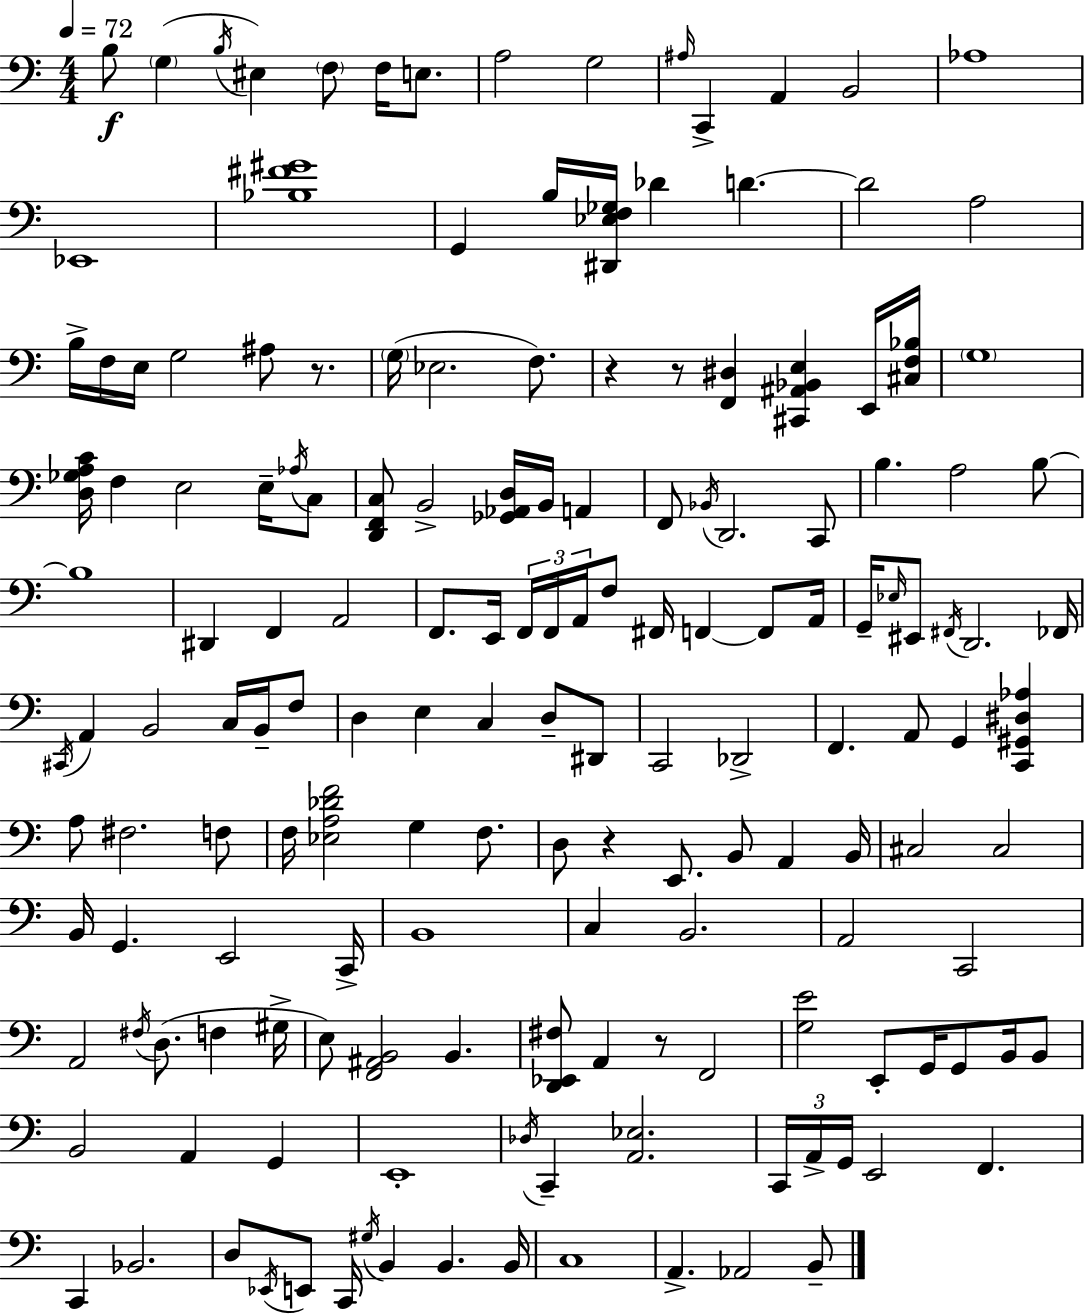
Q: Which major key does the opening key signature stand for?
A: C major